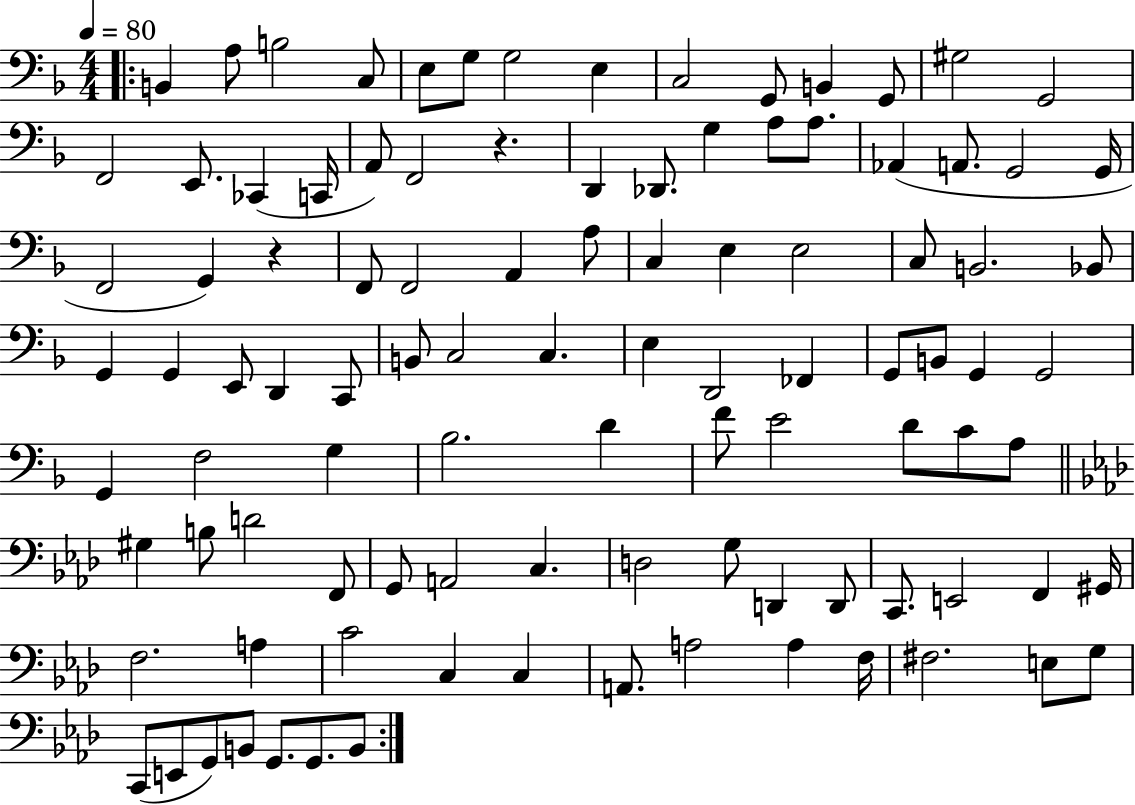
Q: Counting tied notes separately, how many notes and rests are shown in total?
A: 102